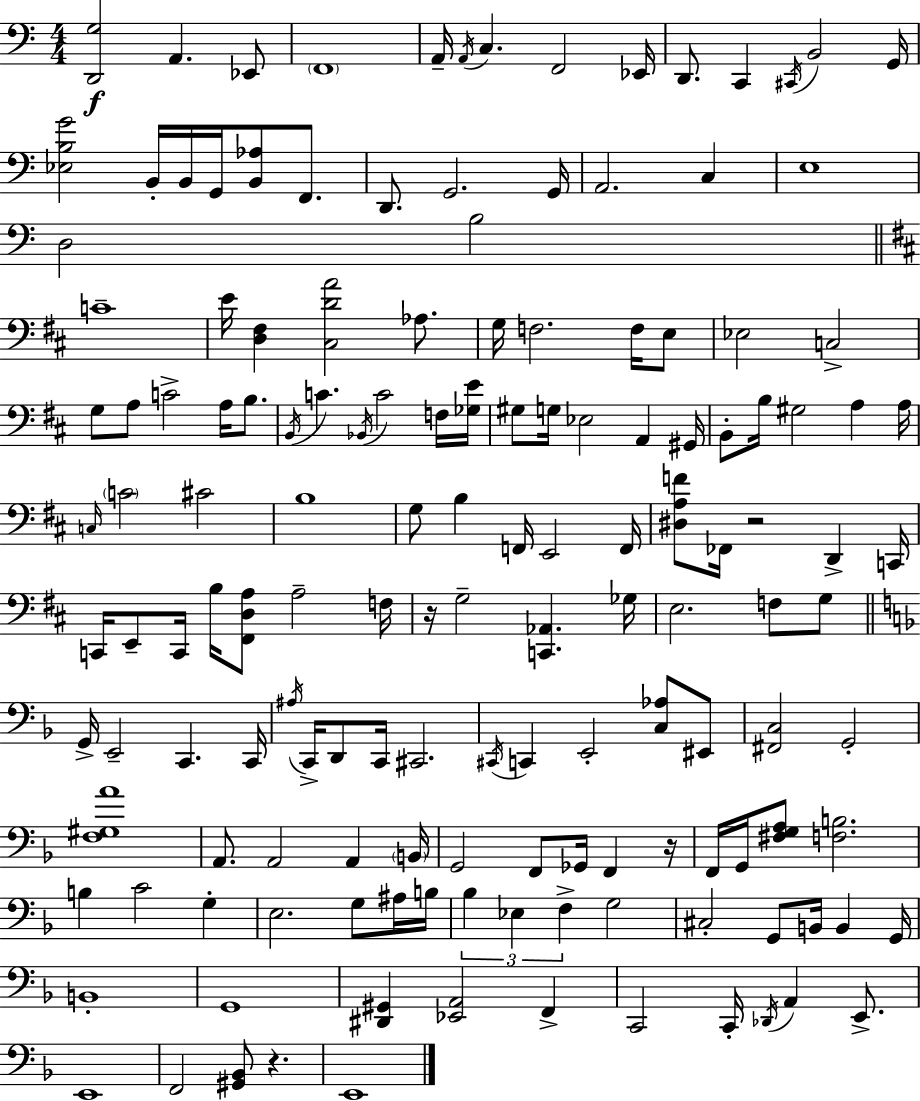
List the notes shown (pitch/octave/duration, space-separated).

[D2,G3]/h A2/q. Eb2/e F2/w A2/s {A2/s} C3/q. F2/h Eb2/s D2/e. C2/q {C#2/s} B2/h G2/s [Eb3,B3,G4]/h B2/s B2/s G2/s [B2,Ab3]/e F2/e. D2/e. G2/h. G2/s A2/h. C3/q E3/w D3/h B3/h C4/w E4/s [D3,F#3]/q [C#3,D4,A4]/h Ab3/e. G3/s F3/h. F3/s E3/e Eb3/h C3/h G3/e A3/e C4/h A3/s B3/e. {B2/s} C4/q. {Bb2/s} C4/h F3/s [Gb3,E4]/s G#3/e G3/s Eb3/h A2/q G#2/s B2/e B3/s G#3/h A3/q A3/s {C3/s} C4/h C#4/h B3/w G3/e B3/q F2/s E2/h F2/s [D#3,A3,F4]/e Fb2/s R/h D2/q C2/s C2/s E2/e C2/s B3/s [F#2,D3,A3]/e A3/h F3/s R/s G3/h [C2,Ab2]/q. Gb3/s E3/h. F3/e G3/e G2/s E2/h C2/q. C2/s {A#3/s} C2/s D2/e C2/s C#2/h. {C#2/s} C2/q E2/h [C3,Ab3]/e E#2/e [F#2,C3]/h G2/h [F3,G#3,A4]/w A2/e. A2/h A2/q B2/s G2/h F2/e Gb2/s F2/q R/s F2/s G2/s [F#3,G3,A3]/e [F3,B3]/h. B3/q C4/h G3/q E3/h. G3/e A#3/s B3/s 3(Bb3/q Eb3/q F3/q) G3/h C#3/h G2/e B2/s B2/q G2/s B2/w G2/w [D#2,G#2]/q [Eb2,A2]/h F2/q C2/h C2/s {Db2/s} A2/q E2/e. E2/w F2/h [G#2,Bb2]/e R/q. E2/w